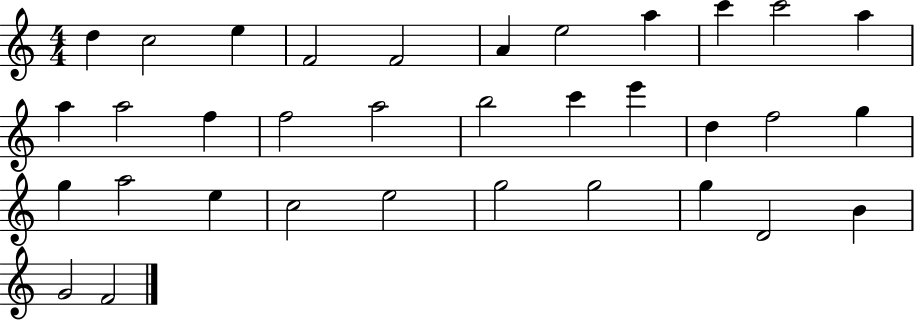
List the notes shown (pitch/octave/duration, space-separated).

D5/q C5/h E5/q F4/h F4/h A4/q E5/h A5/q C6/q C6/h A5/q A5/q A5/h F5/q F5/h A5/h B5/h C6/q E6/q D5/q F5/h G5/q G5/q A5/h E5/q C5/h E5/h G5/h G5/h G5/q D4/h B4/q G4/h F4/h